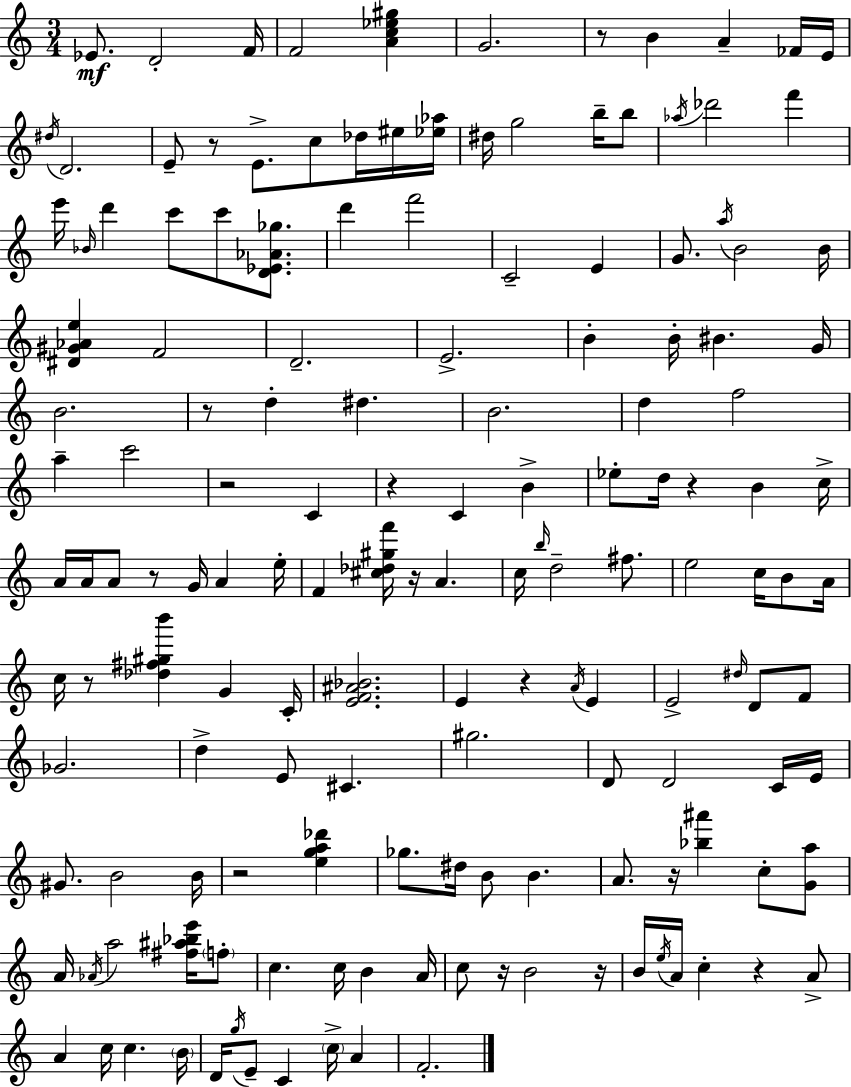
Eb4/e. D4/h F4/s F4/h [A4,C5,Eb5,G#5]/q G4/h. R/e B4/q A4/q Fb4/s E4/s {D#5/s} D4/h. E4/e R/e E4/e. C5/e Db5/s E#5/s [Eb5,Ab5]/s D#5/s G5/h B5/s B5/e {Ab5/s} Db6/h F6/q E6/s {Bb4/s} D6/q C6/e C6/e [D4,Eb4,Ab4,Gb5]/e. D6/q F6/h C4/h E4/q G4/e. {A5/s} B4/h B4/s [D#4,G#4,Ab4,E5]/q F4/h D4/h. E4/h. B4/q B4/s B#4/q. G4/s B4/h. R/e D5/q D#5/q. B4/h. D5/q F5/h A5/q C6/h R/h C4/q R/q C4/q B4/q Eb5/e D5/s R/q B4/q C5/s A4/s A4/s A4/e R/e G4/s A4/q E5/s F4/q [C#5,Db5,G#5,F6]/s R/s A4/q. C5/s {B5/s} D5/h F#5/e. E5/h C5/s B4/e A4/s C5/s R/e [Db5,F#5,G#5,B6]/q G4/q C4/s [E4,F4,A#4,Bb4]/h. E4/q R/q {A4/s} E4/q E4/h {D#5/s} D4/e F4/e Gb4/h. D5/q E4/e C#4/q. G#5/h. D4/e D4/h C4/s E4/s G#4/e. B4/h B4/s R/h [E5,G5,A5,Db6]/q Gb5/e. D#5/s B4/e B4/q. A4/e. R/s [Bb5,A#6]/q C5/e [G4,A5]/e A4/s {Ab4/s} A5/h [F#5,A#5,Bb5,E6]/s F5/e C5/q. C5/s B4/q A4/s C5/e R/s B4/h R/s B4/s {E5/s} A4/s C5/q R/q A4/e A4/q C5/s C5/q. B4/s D4/s {G5/s} E4/e C4/q C5/s A4/q F4/h.